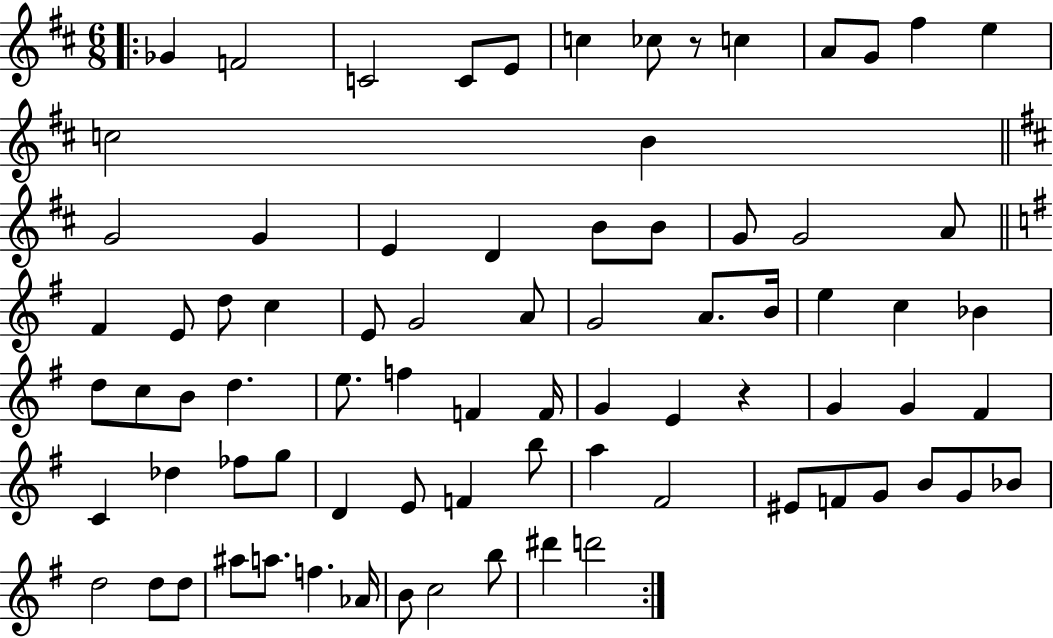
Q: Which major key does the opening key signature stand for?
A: D major